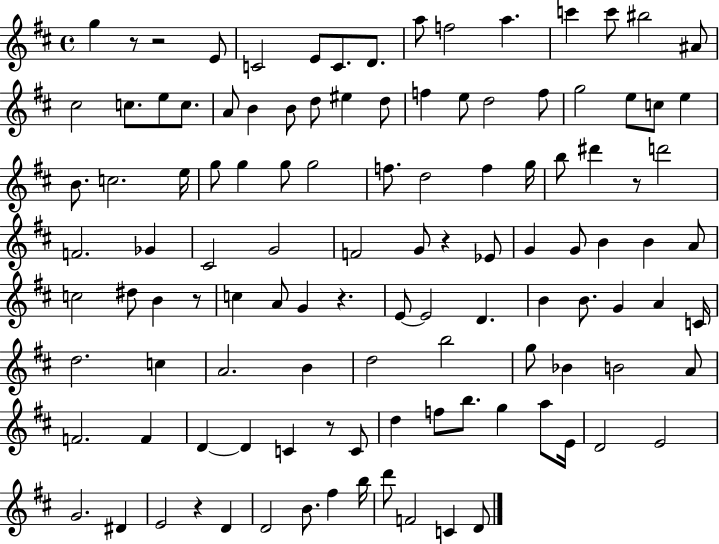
G5/q R/e R/h E4/e C4/h E4/e C4/e. D4/e. A5/e F5/h A5/q. C6/q C6/e B#5/h A#4/e C#5/h C5/e. E5/e C5/e. A4/e B4/q B4/e D5/e E#5/q D5/e F5/q E5/e D5/h F5/e G5/h E5/e C5/e E5/q B4/e. C5/h. E5/s G5/e G5/q G5/e G5/h F5/e. D5/h F5/q G5/s B5/e D#6/q R/e D6/h F4/h. Gb4/q C#4/h G4/h F4/h G4/e R/q Eb4/e G4/q G4/e B4/q B4/q A4/e C5/h D#5/e B4/q R/e C5/q A4/e G4/q R/q. E4/e E4/h D4/q. B4/q B4/e. G4/q A4/q C4/s D5/h. C5/q A4/h. B4/q D5/h B5/h G5/e Bb4/q B4/h A4/e F4/h. F4/q D4/q D4/q C4/q R/e C4/e D5/q F5/e B5/e. G5/q A5/e E4/s D4/h E4/h G4/h. D#4/q E4/h R/q D4/q D4/h B4/e. F#5/q B5/s D6/e F4/h C4/q D4/e